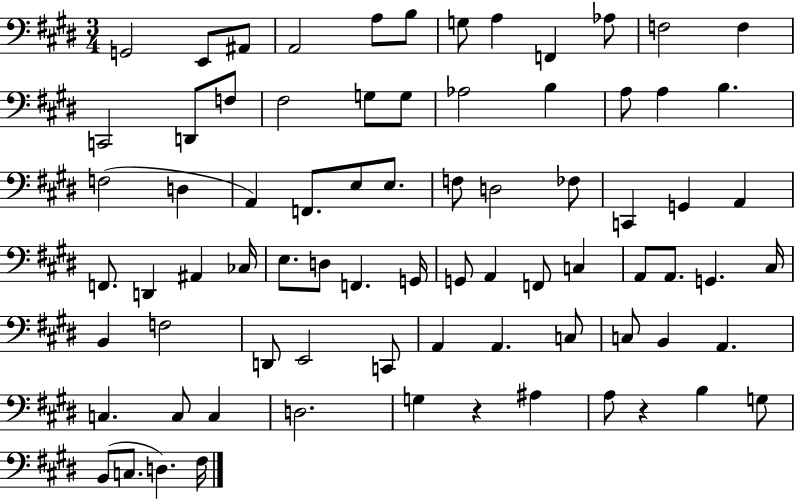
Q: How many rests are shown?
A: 2